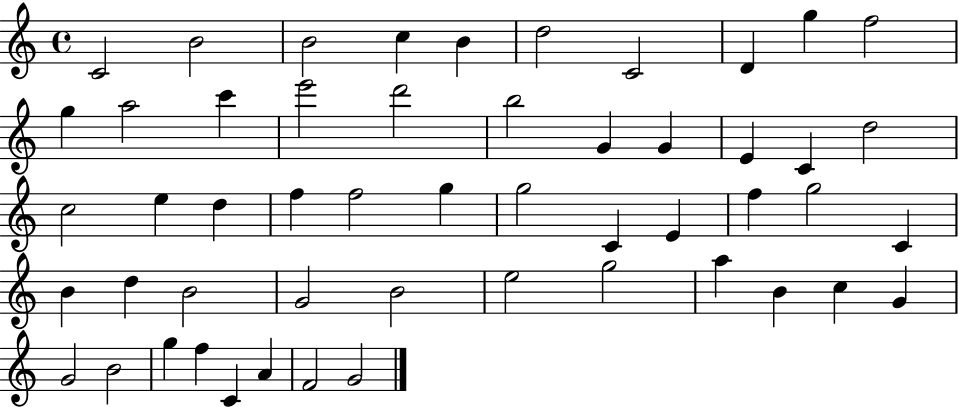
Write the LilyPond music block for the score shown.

{
  \clef treble
  \time 4/4
  \defaultTimeSignature
  \key c \major
  c'2 b'2 | b'2 c''4 b'4 | d''2 c'2 | d'4 g''4 f''2 | \break g''4 a''2 c'''4 | e'''2 d'''2 | b''2 g'4 g'4 | e'4 c'4 d''2 | \break c''2 e''4 d''4 | f''4 f''2 g''4 | g''2 c'4 e'4 | f''4 g''2 c'4 | \break b'4 d''4 b'2 | g'2 b'2 | e''2 g''2 | a''4 b'4 c''4 g'4 | \break g'2 b'2 | g''4 f''4 c'4 a'4 | f'2 g'2 | \bar "|."
}